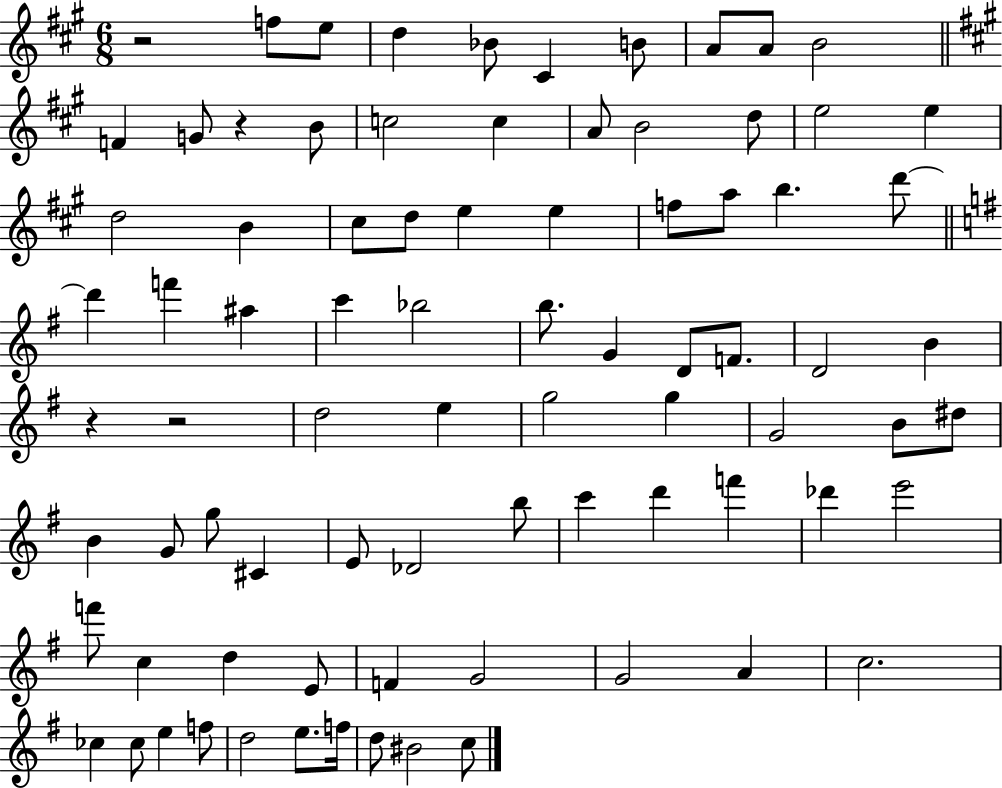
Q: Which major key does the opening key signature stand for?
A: A major